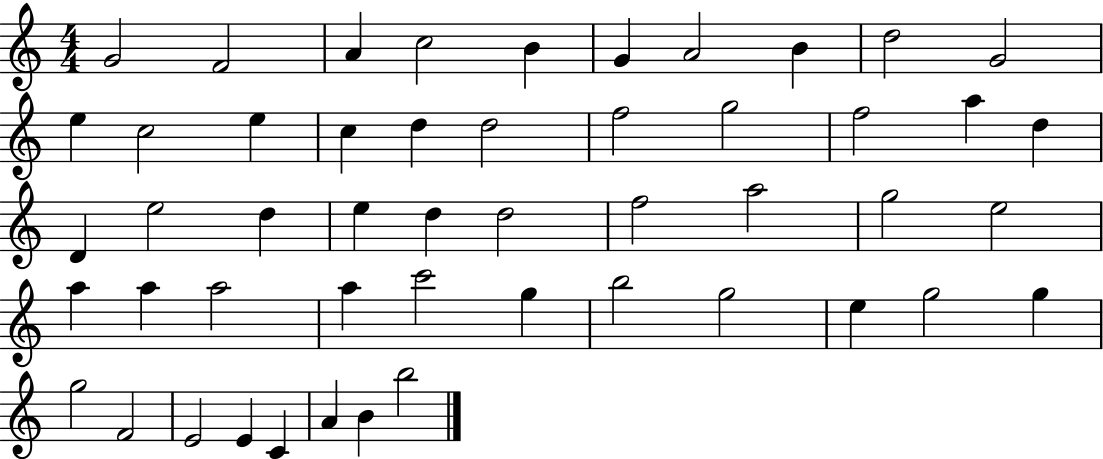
{
  \clef treble
  \numericTimeSignature
  \time 4/4
  \key c \major
  g'2 f'2 | a'4 c''2 b'4 | g'4 a'2 b'4 | d''2 g'2 | \break e''4 c''2 e''4 | c''4 d''4 d''2 | f''2 g''2 | f''2 a''4 d''4 | \break d'4 e''2 d''4 | e''4 d''4 d''2 | f''2 a''2 | g''2 e''2 | \break a''4 a''4 a''2 | a''4 c'''2 g''4 | b''2 g''2 | e''4 g''2 g''4 | \break g''2 f'2 | e'2 e'4 c'4 | a'4 b'4 b''2 | \bar "|."
}